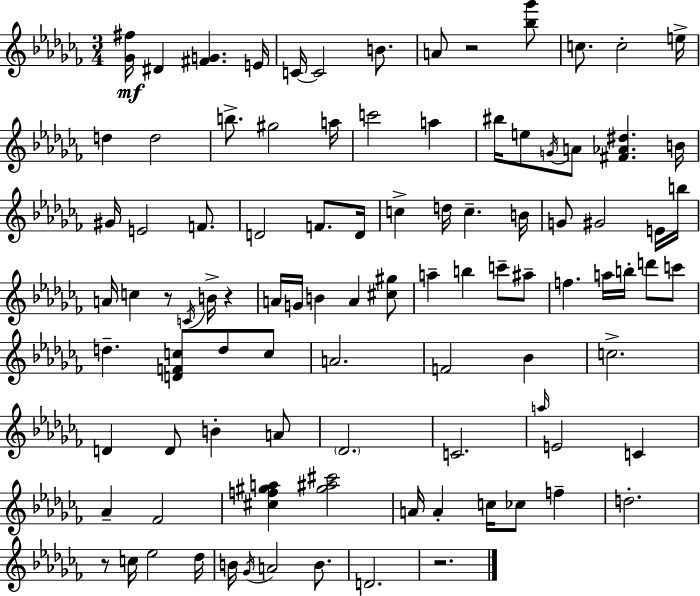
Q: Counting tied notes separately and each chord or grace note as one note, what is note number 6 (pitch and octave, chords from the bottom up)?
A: C4